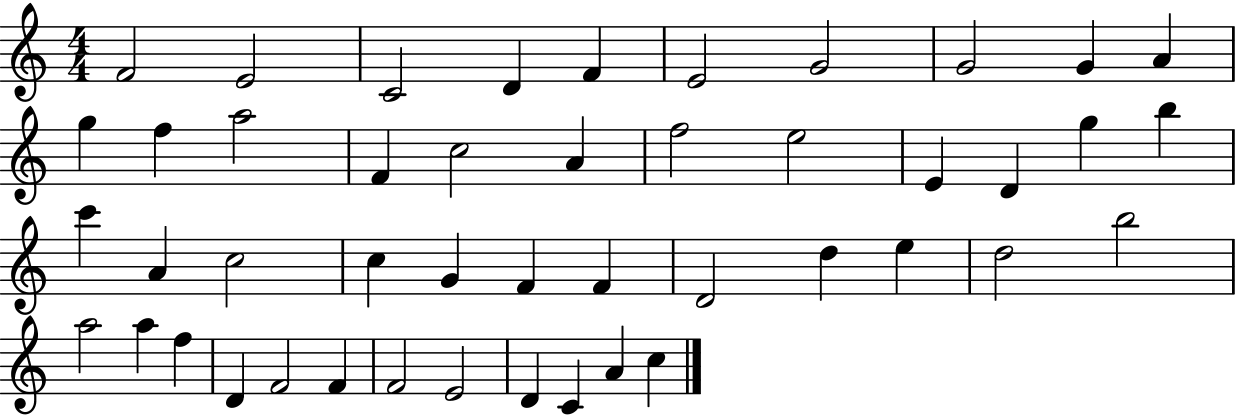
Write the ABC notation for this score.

X:1
T:
M:4/4
L:1/8
K:C
F4 E4 | C4 D2 F2 | E4 G4 | G4 G2 A2 |
g2 f2 a4 | F2 c4 A2 | f4 e4 | E2 D2 g2 b2 |
c'2 A2 c4 | c2 G2 F2 F2 | D4 d2 e2 | d4 b4 |
a4 a2 f2 | D2 F4 F2 | F4 E4 | D2 C2 A2 c2 |]